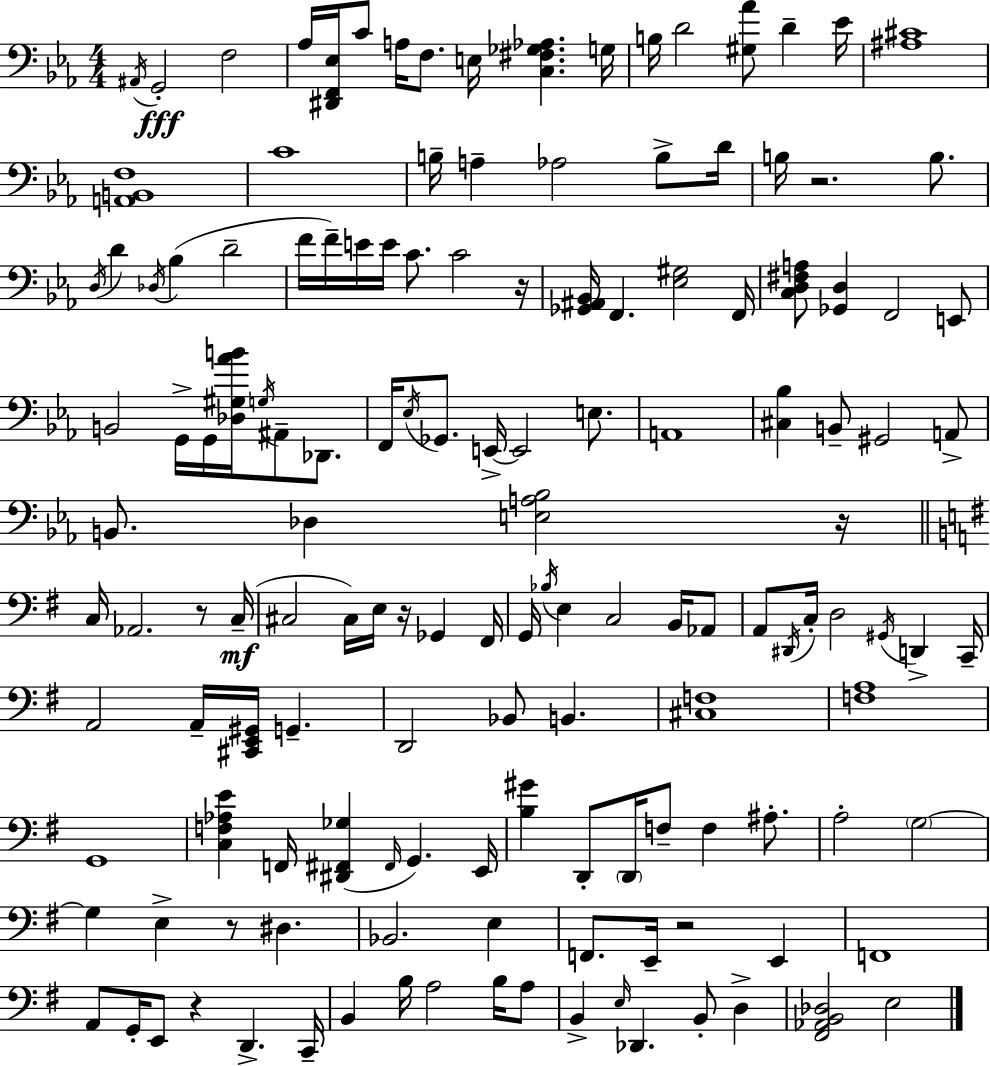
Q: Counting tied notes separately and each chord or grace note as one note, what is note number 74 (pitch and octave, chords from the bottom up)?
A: F#2